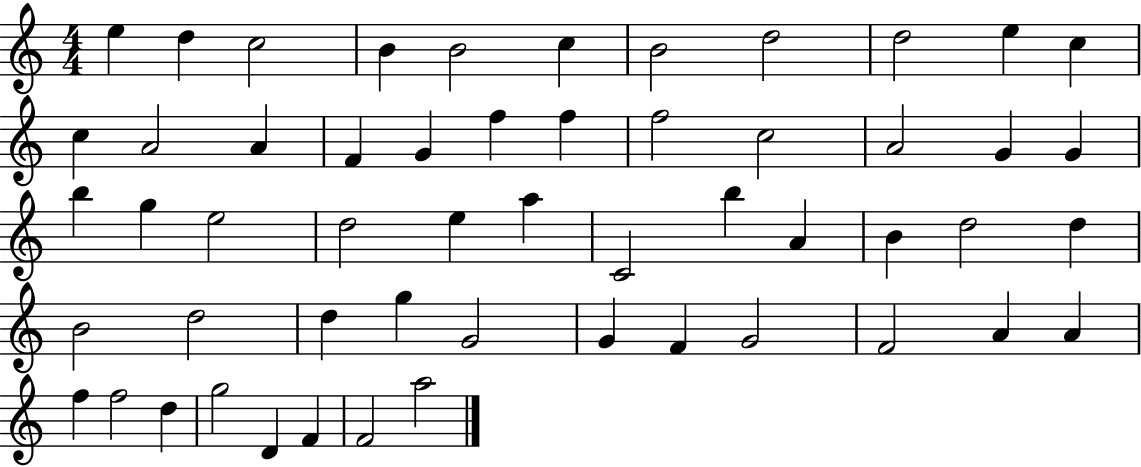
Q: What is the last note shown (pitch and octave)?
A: A5